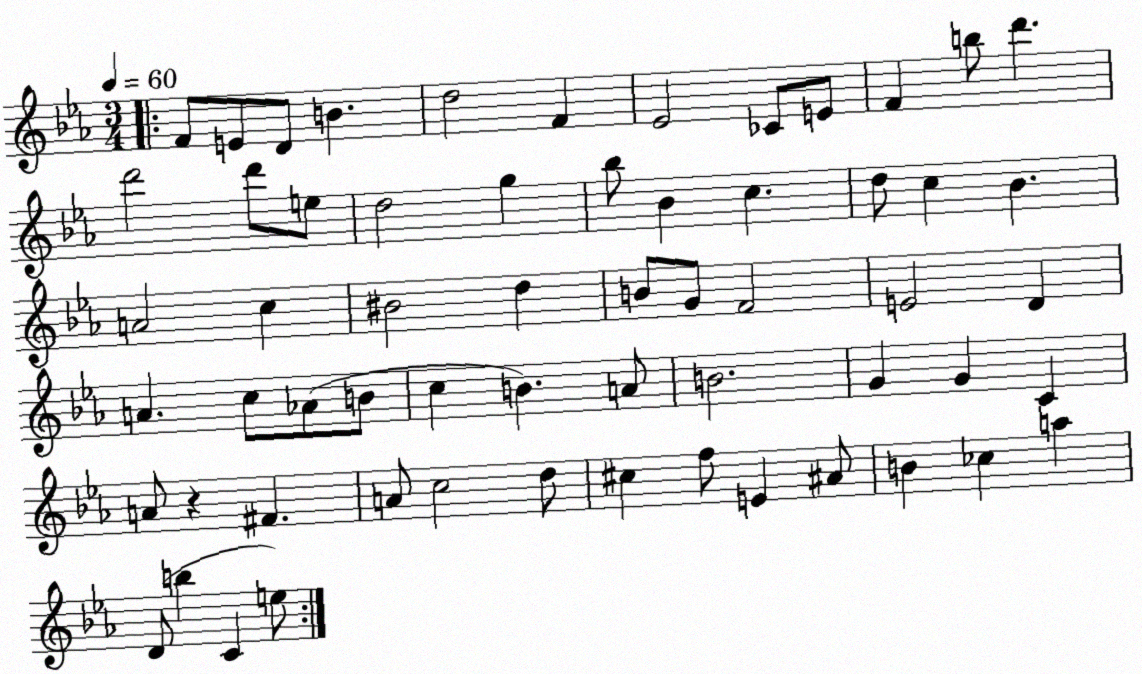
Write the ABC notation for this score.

X:1
T:
M:3/4
L:1/8
Q:1/4=60
K:Eb
|: F =E D =B3 | d4 F2 | E4 _C =E | F2 =b d'3 |
d'4 d' =e | d4 g2 | b B2 c3 | d c2 B3 |
=A4 c2 | ^B4 d2 | =B G F4 | =E4 D2 |
=A3 c (_A =B | c2 =B3) =A | =B6 | G2 G2 C2 |
=A z2 ^F3 | =A c4 d | ^c2 f =E2 ^A | =B2 _c2 =a2 |
(D =b2 C2 =e) :|